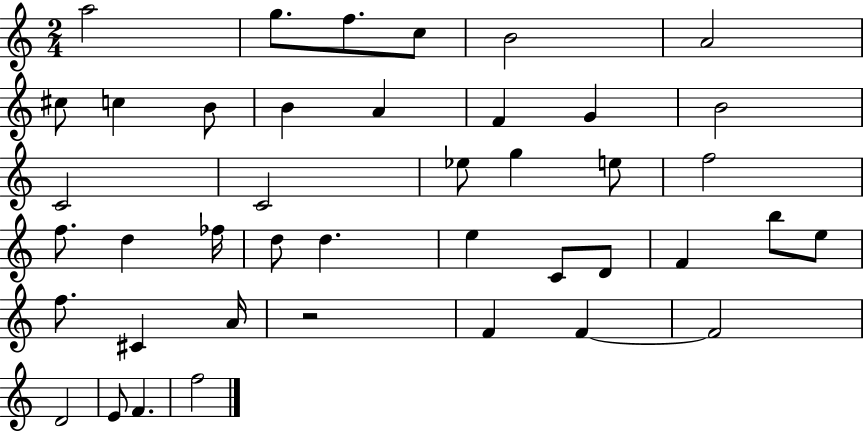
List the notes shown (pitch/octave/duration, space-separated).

A5/h G5/e. F5/e. C5/e B4/h A4/h C#5/e C5/q B4/e B4/q A4/q F4/q G4/q B4/h C4/h C4/h Eb5/e G5/q E5/e F5/h F5/e. D5/q Fb5/s D5/e D5/q. E5/q C4/e D4/e F4/q B5/e E5/e F5/e. C#4/q A4/s R/h F4/q F4/q F4/h D4/h E4/e F4/q. F5/h